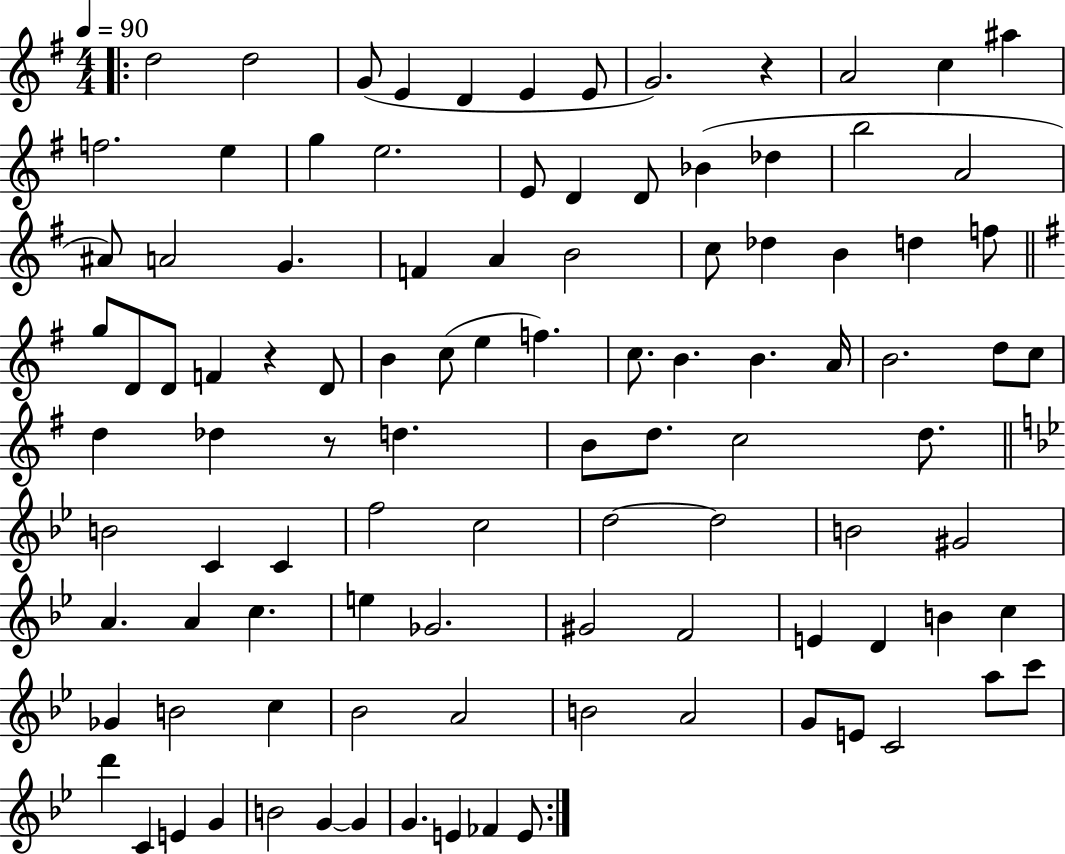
{
  \clef treble
  \numericTimeSignature
  \time 4/4
  \key g \major
  \tempo 4 = 90
  \repeat volta 2 { \bar ".|:" d''2 d''2 | g'8( e'4 d'4 e'4 e'8 | g'2.) r4 | a'2 c''4 ais''4 | \break f''2. e''4 | g''4 e''2. | e'8 d'4 d'8 bes'4( des''4 | b''2 a'2 | \break ais'8) a'2 g'4. | f'4 a'4 b'2 | c''8 des''4 b'4 d''4 f''8 | \bar "||" \break \key g \major g''8 d'8 d'8 f'4 r4 d'8 | b'4 c''8( e''4 f''4.) | c''8. b'4. b'4. a'16 | b'2. d''8 c''8 | \break d''4 des''4 r8 d''4. | b'8 d''8. c''2 d''8. | \bar "||" \break \key bes \major b'2 c'4 c'4 | f''2 c''2 | d''2~ d''2 | b'2 gis'2 | \break a'4. a'4 c''4. | e''4 ges'2. | gis'2 f'2 | e'4 d'4 b'4 c''4 | \break ges'4 b'2 c''4 | bes'2 a'2 | b'2 a'2 | g'8 e'8 c'2 a''8 c'''8 | \break d'''4 c'4 e'4 g'4 | b'2 g'4~ g'4 | g'4. e'4 fes'4 e'8 | }
}